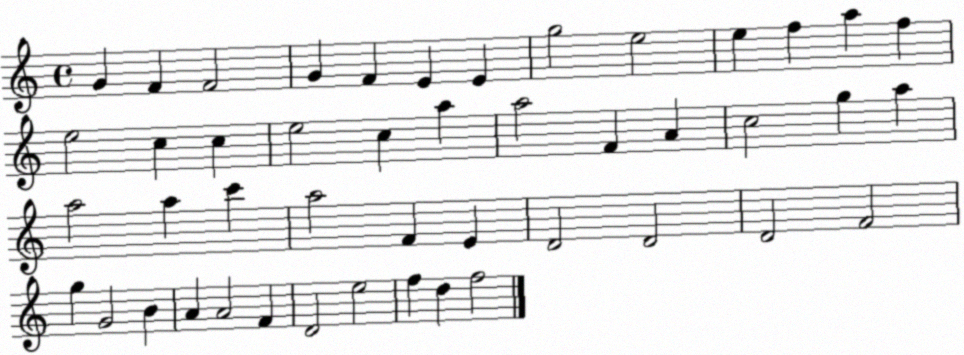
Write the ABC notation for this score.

X:1
T:
M:C
L:1/8
K:C
G2 F2 F4 | G2 F2 E2 E2 | g4 e4 | e2 f2 a2 f2 |
e4 c2 c2 | e4 c2 a2 | a4 F2 A2 | c4 g2 a2 |
a4 a2 c'2 | a4 F2 E2 | D4 D4 | D4 F4 |
g2 G4 B2 | A2 A4 F2 | D4 e4 | f2 d2 f4 |]